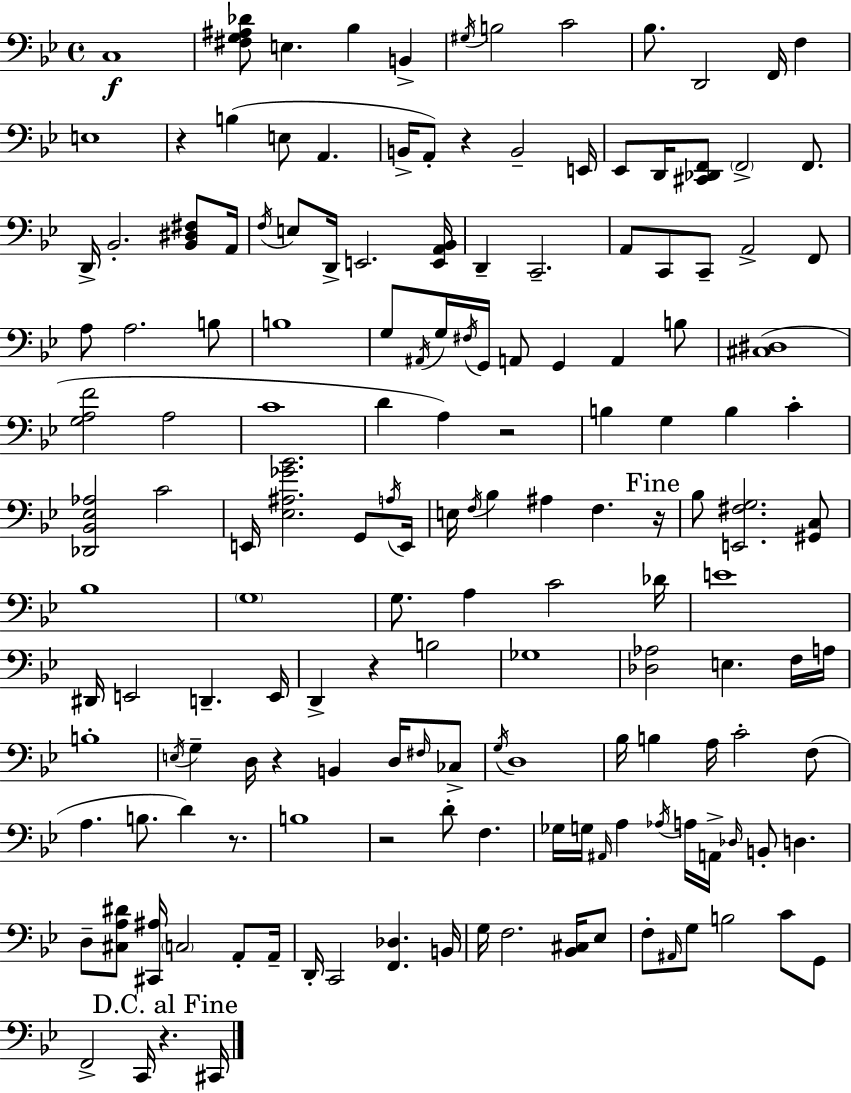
C3/w [F#3,G3,A#3,Db4]/e E3/q. Bb3/q B2/q {G#3/s} B3/h C4/h Bb3/e. D2/h F2/s F3/q E3/w R/q B3/q E3/e A2/q. B2/s A2/e R/q B2/h E2/s Eb2/e D2/s [C#2,Db2,F2]/e F2/h F2/e. D2/s Bb2/h. [Bb2,D#3,F#3]/e A2/s {F3/s} E3/e D2/s E2/h. [E2,A2,Bb2]/s D2/q C2/h. A2/e C2/e C2/e A2/h F2/e A3/e A3/h. B3/e B3/w G3/e {A#2/s} G3/s {F#3/s} G2/s A2/e G2/q A2/q B3/e [C#3,D#3]/w [G3,A3,F4]/h A3/h C4/w D4/q A3/q R/h B3/q G3/q B3/q C4/q [Db2,Bb2,Eb3,Ab3]/h C4/h E2/s [Eb3,A#3,Gb4,Bb4]/h. G2/e {A3/s} E2/s E3/s {F3/s} Bb3/q A#3/q F3/q. R/s Bb3/e [E2,F#3,G3]/h. [G#2,C3]/e Bb3/w G3/w G3/e. A3/q C4/h Db4/s E4/w D#2/s E2/h D2/q. E2/s D2/q R/q B3/h Gb3/w [Db3,Ab3]/h E3/q. F3/s A3/s B3/w {E3/s} G3/q D3/s R/q B2/q D3/s {F#3/s} Cb3/e {G3/s} D3/w Bb3/s B3/q A3/s C4/h F3/e A3/q. B3/e. D4/q R/e. B3/w R/h D4/e F3/q. Gb3/s G3/s {A#2/s} A3/q {Ab3/s} A3/s A2/s {Db3/s} B2/e D3/q. D3/e [C#3,A3,D#4]/e [C#2,A#3]/s C3/h A2/e A2/s D2/s C2/h [F2,Db3]/q. B2/s G3/s F3/h. [Bb2,C#3]/s Eb3/e F3/e {A#2/s} G3/e B3/h C4/e G2/e F2/h C2/s R/q. C#2/s